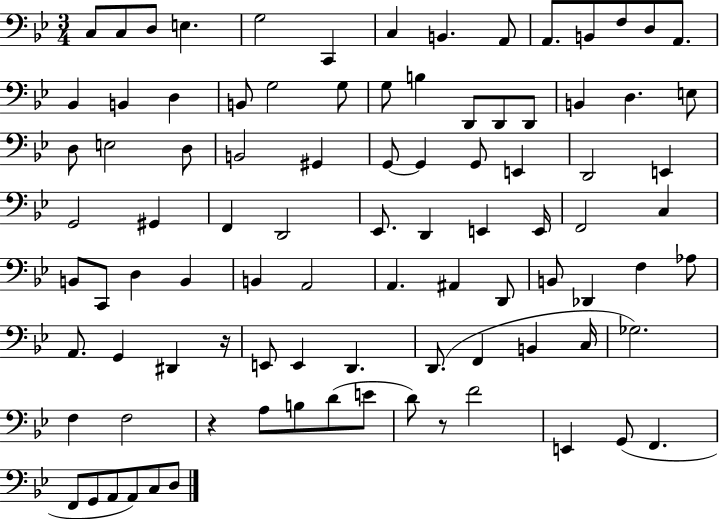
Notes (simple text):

C3/e C3/e D3/e E3/q. G3/h C2/q C3/q B2/q. A2/e A2/e. B2/e F3/e D3/e A2/e. Bb2/q B2/q D3/q B2/e G3/h G3/e G3/e B3/q D2/e D2/e D2/e B2/q D3/q. E3/e D3/e E3/h D3/e B2/h G#2/q G2/e G2/q G2/e E2/q D2/h E2/q G2/h G#2/q F2/q D2/h Eb2/e. D2/q E2/q E2/s F2/h C3/q B2/e C2/e D3/q B2/q B2/q A2/h A2/q. A#2/q D2/e B2/e Db2/q F3/q Ab3/e A2/e. G2/q D#2/q R/s E2/e E2/q D2/q. D2/e. F2/q B2/q C3/s Gb3/h. F3/q F3/h R/q A3/e B3/e D4/e E4/e D4/e R/e F4/h E2/q G2/e F2/q. F2/e G2/e A2/e A2/e C3/e D3/e